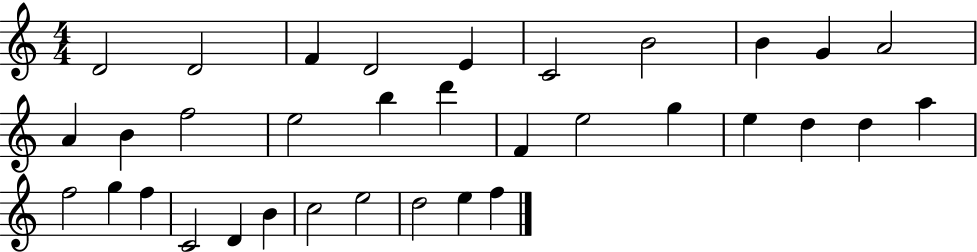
{
  \clef treble
  \numericTimeSignature
  \time 4/4
  \key c \major
  d'2 d'2 | f'4 d'2 e'4 | c'2 b'2 | b'4 g'4 a'2 | \break a'4 b'4 f''2 | e''2 b''4 d'''4 | f'4 e''2 g''4 | e''4 d''4 d''4 a''4 | \break f''2 g''4 f''4 | c'2 d'4 b'4 | c''2 e''2 | d''2 e''4 f''4 | \break \bar "|."
}